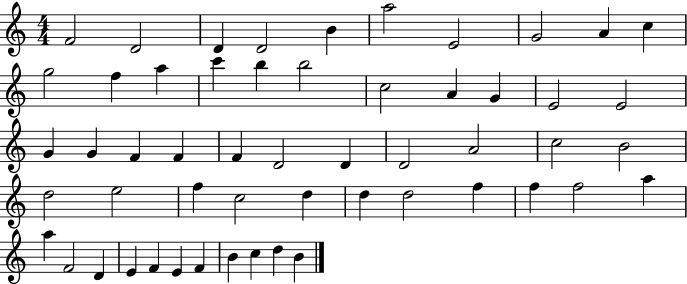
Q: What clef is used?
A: treble